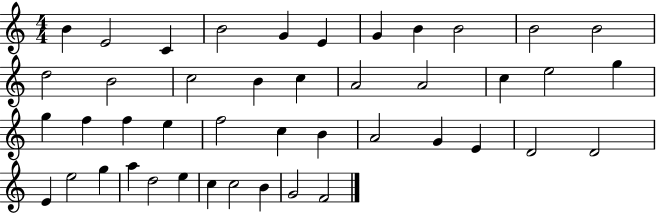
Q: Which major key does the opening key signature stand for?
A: C major